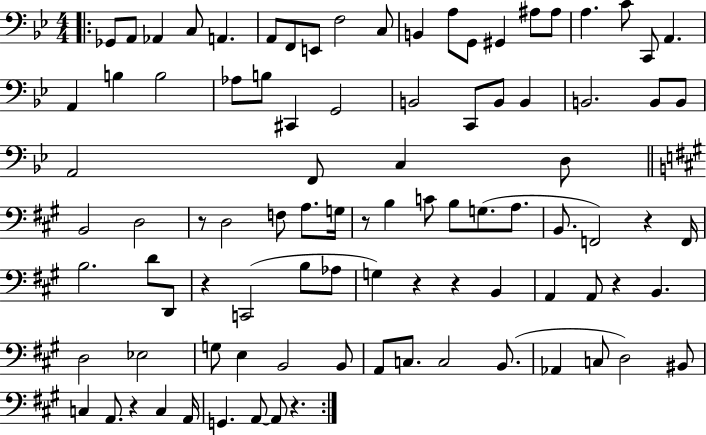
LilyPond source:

{
  \clef bass
  \numericTimeSignature
  \time 4/4
  \key bes \major
  \repeat volta 2 { \bar ".|:" ges,8 a,8 aes,4 c8 a,4. | a,8 f,8 e,8 f2 c8 | b,4 a8 g,8 gis,4 ais8 ais8 | a4. c'8 c,8 a,4. | \break a,4 b4 b2 | aes8 b8 cis,4 g,2 | b,2 c,8 b,8 b,4 | b,2. b,8 b,8 | \break a,2 f,8 c4 d8 | \bar "||" \break \key a \major b,2 d2 | r8 d2 f8 a8. g16 | r8 b4 c'8 b8 g8.( a8. | b,8. f,2) r4 f,16 | \break b2. d'8 d,8 | r4 c,2( b8 aes8 | g4) r4 r4 b,4 | a,4 a,8 r4 b,4. | \break d2 ees2 | g8 e4 b,2 b,8 | a,8 c8. c2 b,8.( | aes,4 c8 d2) bis,8 | \break c4 a,8. r4 c4 a,16 | g,4. a,8~ a,8 r4. | }
}